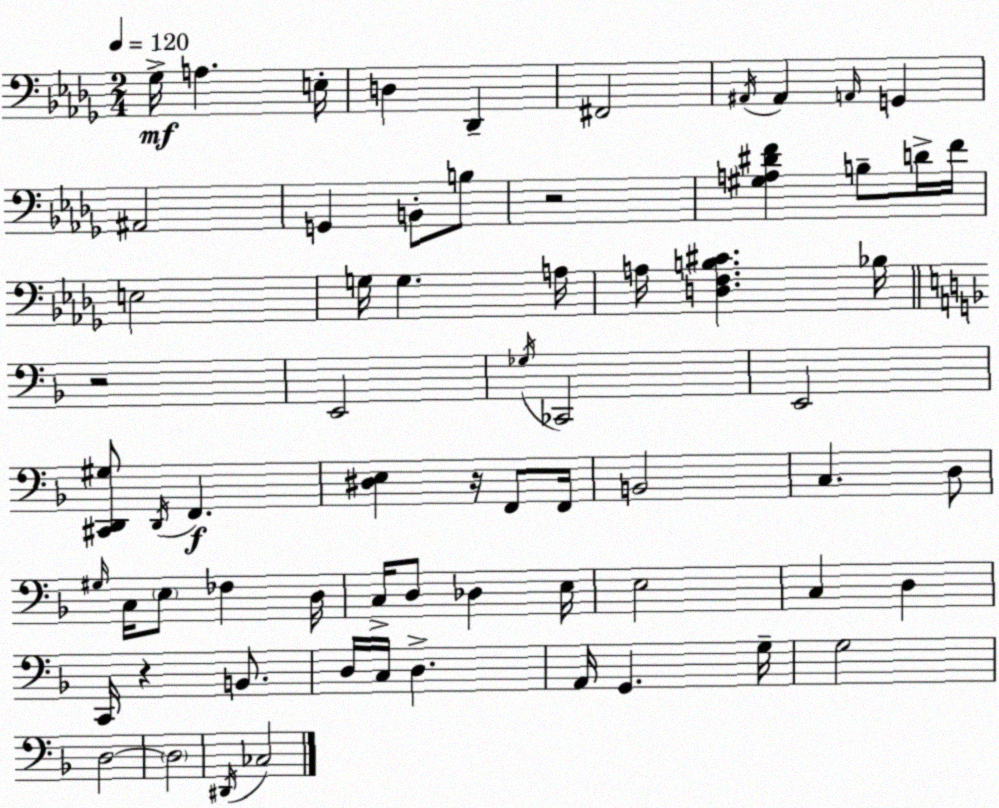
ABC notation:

X:1
T:
M:2/4
L:1/8
Q:1/4=120
K:Bbm clef=bass
!mf!!accent!G,/2 =A,3 .=E,/2 | =D,2 !tenuto!_D,,2 | ^F,,4 | {/^A,,/2} ^A,,2 {=A,,/2} =G,,2 |
^A,,4 | =G,,2 .=B,, =B, | z4 | [^G,=A,^DF]2 !tenuto!=B, !accent!=D/2 F/2 |
=E,4 | =G,/2 =G,3 =A,/2 | =A,/2 [=D,F,=B,^C]3 _B,/2 ||
K:Dm clef=bass
z4 | E,,4 | {/_G,/2} _C,,4 | E,,4 |
[^C,,D,,^G,] {/D,,/2} !f!F,,3 | [^D,E,]2 z/2 F,, F,,/2 | =B,,4 | C,3 D, |
{^G,/2} C,/2 E, _F,2 D,/2 | !accent!C,/2 D, _D,2 E,/2 | E,4 | C,2 D,2 |
C,,/2 z2 =B,,3/2 | D,/2 C,/2 !accent!D,3 | A,,/2 G,,3 !tenuto!G,/2 | G,4 |
D,4- | D,4 | {/^D,,/2} _C,4 |]